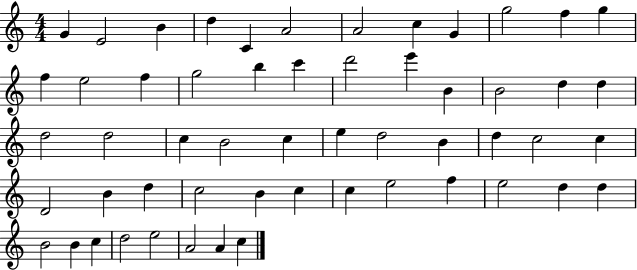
G4/q E4/h B4/q D5/q C4/q A4/h A4/h C5/q G4/q G5/h F5/q G5/q F5/q E5/h F5/q G5/h B5/q C6/q D6/h E6/q B4/q B4/h D5/q D5/q D5/h D5/h C5/q B4/h C5/q E5/q D5/h B4/q D5/q C5/h C5/q D4/h B4/q D5/q C5/h B4/q C5/q C5/q E5/h F5/q E5/h D5/q D5/q B4/h B4/q C5/q D5/h E5/h A4/h A4/q C5/q